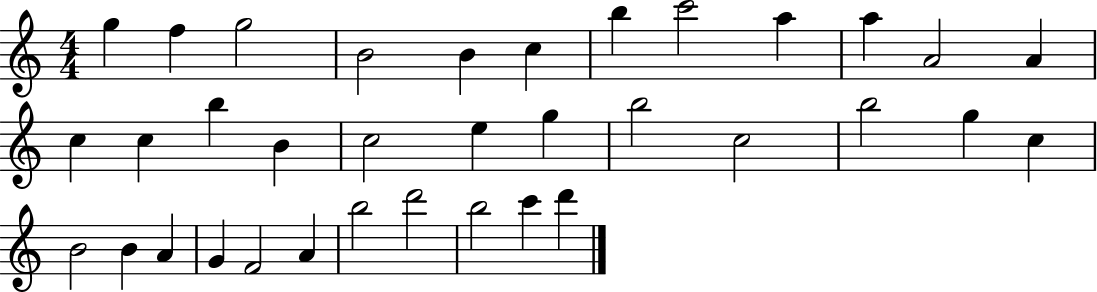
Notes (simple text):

G5/q F5/q G5/h B4/h B4/q C5/q B5/q C6/h A5/q A5/q A4/h A4/q C5/q C5/q B5/q B4/q C5/h E5/q G5/q B5/h C5/h B5/h G5/q C5/q B4/h B4/q A4/q G4/q F4/h A4/q B5/h D6/h B5/h C6/q D6/q